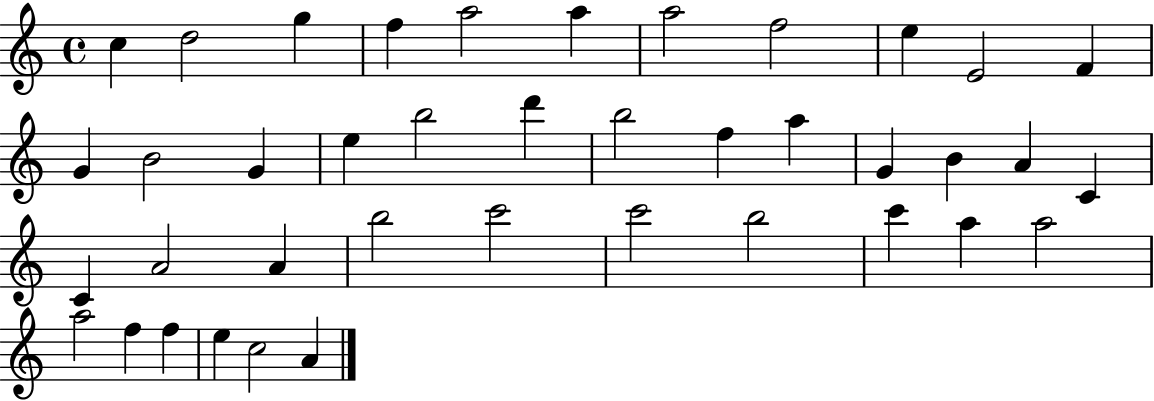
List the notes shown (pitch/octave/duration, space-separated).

C5/q D5/h G5/q F5/q A5/h A5/q A5/h F5/h E5/q E4/h F4/q G4/q B4/h G4/q E5/q B5/h D6/q B5/h F5/q A5/q G4/q B4/q A4/q C4/q C4/q A4/h A4/q B5/h C6/h C6/h B5/h C6/q A5/q A5/h A5/h F5/q F5/q E5/q C5/h A4/q